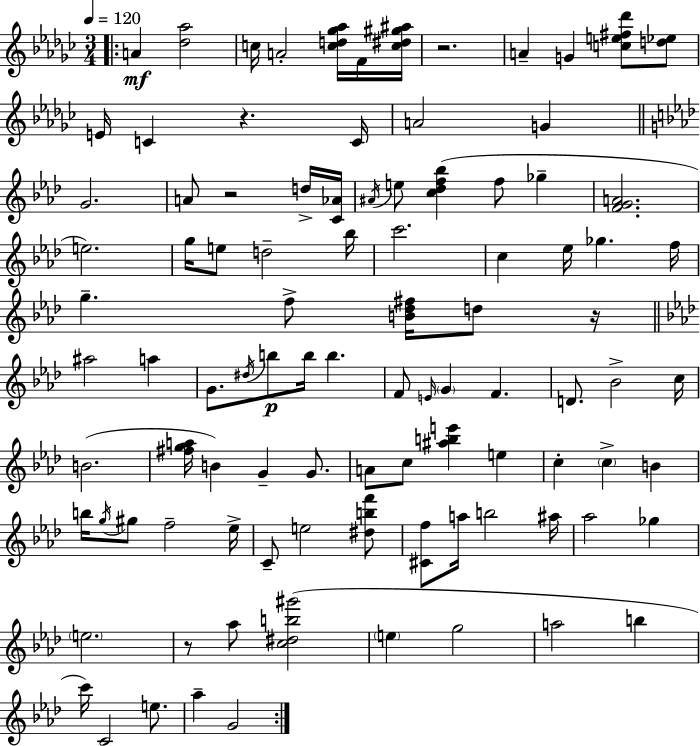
A4/q [Db5,Ab5]/h C5/s A4/h [C5,D5,Gb5,Ab5]/s F4/s [C5,D#5,G#5,A#5]/s R/h. A4/q G4/q [C5,E5,F#5,Db6]/e [D5,Eb5]/e E4/s C4/q R/q. C4/s A4/h G4/q G4/h. A4/e R/h D5/s [C4,Ab4]/s {A#4/s} E5/e [C5,Db5,F5,Bb5]/q F5/e Gb5/q [F4,G4,A4]/h. E5/h. G5/s E5/e D5/h Bb5/s C6/h. C5/q Eb5/s Gb5/q. F5/s G5/q. F5/e [B4,Db5,F#5]/s D5/e R/s A#5/h A5/q G4/e. {D#5/s} B5/e B5/s B5/q. F4/e {E4/s} G4/q F4/q. D4/e. Bb4/h C5/s B4/h. [F#5,G5,A5]/s B4/q G4/q G4/e. A4/e C5/e [A#5,B5,E6]/q E5/q C5/q C5/q B4/q B5/s {G5/s} G#5/e F5/h Eb5/s C4/e E5/h [D#5,B5,F6]/e [C#4,F5]/e A5/s B5/h A#5/s Ab5/h Gb5/q E5/h. R/e Ab5/e [C5,D#5,B5,G#6]/h E5/q G5/h A5/h B5/q C6/s C4/h E5/e. Ab5/q G4/h